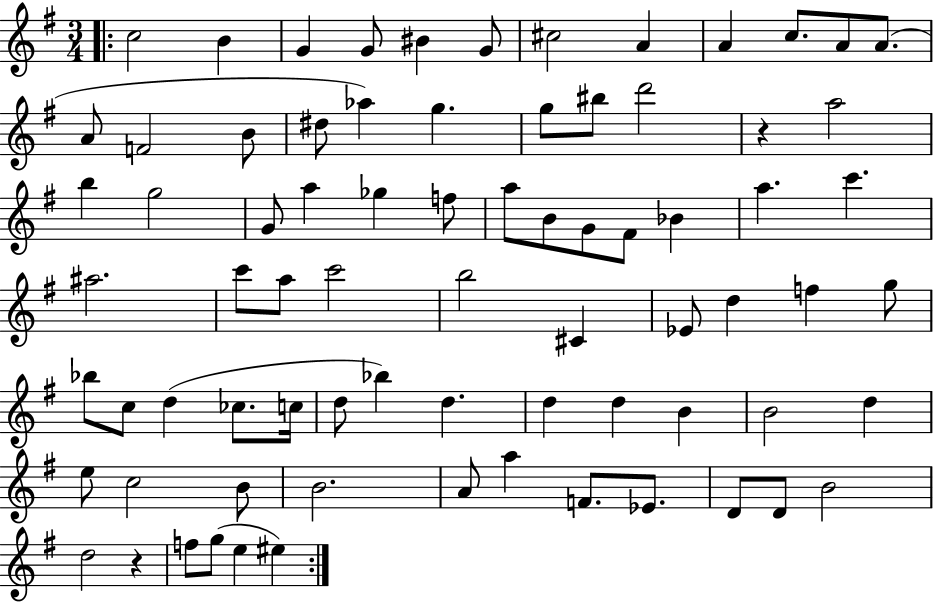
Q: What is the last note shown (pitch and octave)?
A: E#5